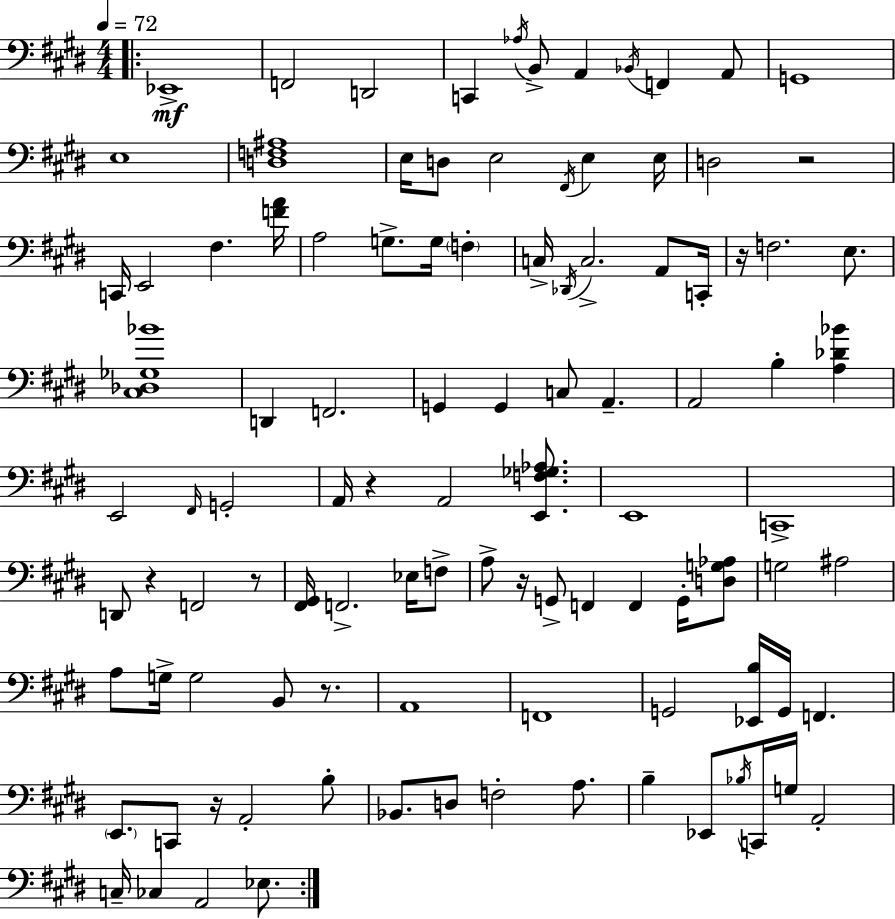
Eb2/w F2/h D2/h C2/q {Ab3/s} B2/e A2/q {Bb2/s} F2/q A2/e G2/w E3/w [D3,F3,A#3]/w E3/s D3/e E3/h {F#2/s} E3/q E3/s D3/h R/h C2/s E2/h F#3/q. [F4,A4]/s A3/h G3/e. G3/s F3/q C3/s {Db2/s} C3/h. A2/e C2/s R/s F3/h. E3/e. [C#3,Db3,Gb3,Bb4]/w D2/q F2/h. G2/q G2/q C3/e A2/q. A2/h B3/q [A3,Db4,Bb4]/q E2/h {F#2/s} G2/h A2/s R/q A2/h [E2,F3,Gb3,Ab3]/e. E2/w C2/w D2/e R/q F2/h R/e [F#2,G#2]/s F2/h. Eb3/s F3/e A3/e R/s G2/e F2/q F2/q G2/s [D3,G3,Ab3]/e G3/h A#3/h A3/e G3/s G3/h B2/e R/e. A2/w F2/w G2/h [Eb2,B3]/s G2/s F2/q. E2/e. C2/e R/s A2/h B3/e Bb2/e. D3/e F3/h A3/e. B3/q Eb2/e {Bb3/s} C2/s G3/s A2/h C3/s Cb3/q A2/h Eb3/e.